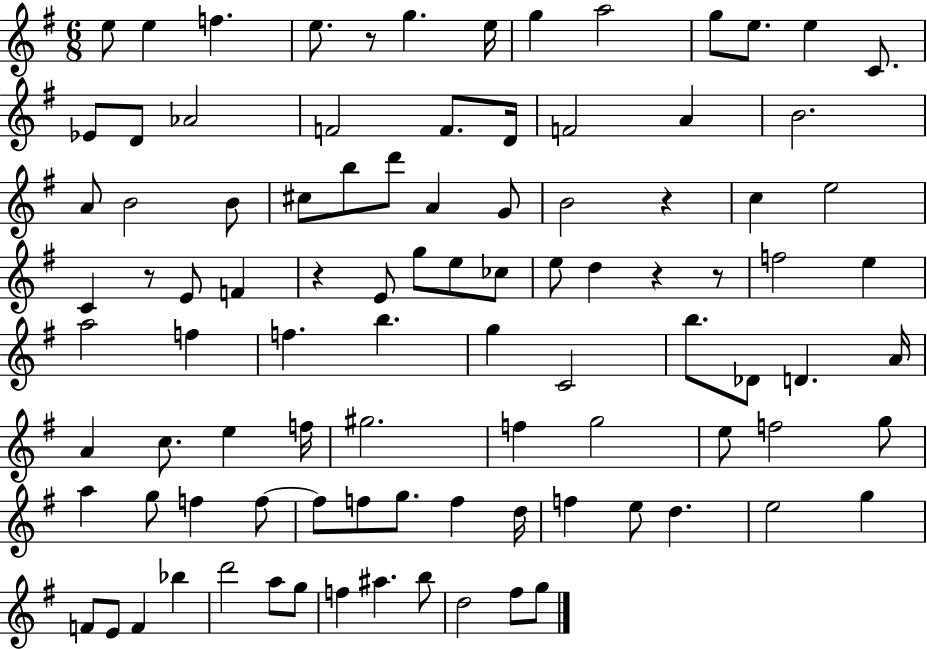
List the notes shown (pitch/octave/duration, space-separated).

E5/e E5/q F5/q. E5/e. R/e G5/q. E5/s G5/q A5/h G5/e E5/e. E5/q C4/e. Eb4/e D4/e Ab4/h F4/h F4/e. D4/s F4/h A4/q B4/h. A4/e B4/h B4/e C#5/e B5/e D6/e A4/q G4/e B4/h R/q C5/q E5/h C4/q R/e E4/e F4/q R/q E4/e G5/e E5/e Cb5/e E5/e D5/q R/q R/e F5/h E5/q A5/h F5/q F5/q. B5/q. G5/q C4/h B5/e. Db4/e D4/q. A4/s A4/q C5/e. E5/q F5/s G#5/h. F5/q G5/h E5/e F5/h G5/e A5/q G5/e F5/q F5/e F5/e F5/e G5/e. F5/q D5/s F5/q E5/e D5/q. E5/h G5/q F4/e E4/e F4/q Bb5/q D6/h A5/e G5/e F5/q A#5/q. B5/e D5/h F#5/e G5/e